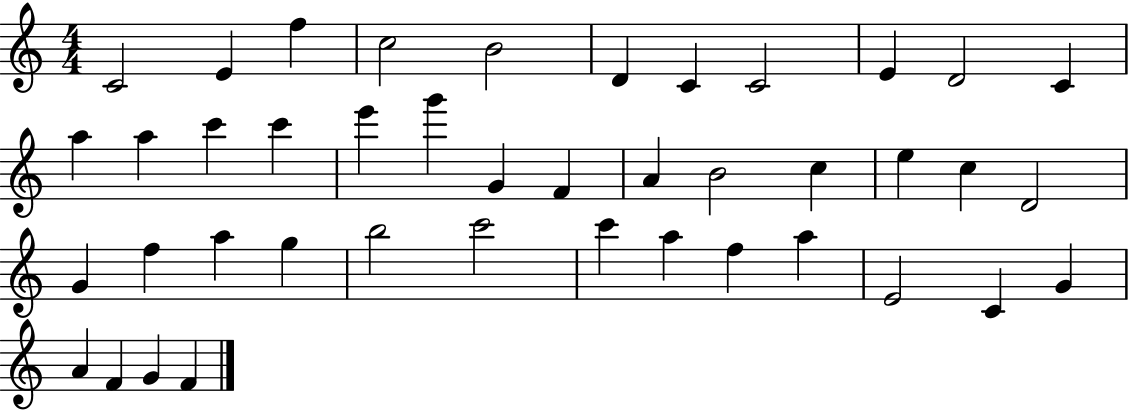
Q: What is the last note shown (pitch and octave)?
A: F4